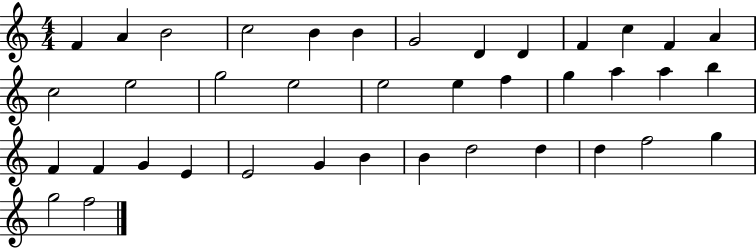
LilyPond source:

{
  \clef treble
  \numericTimeSignature
  \time 4/4
  \key c \major
  f'4 a'4 b'2 | c''2 b'4 b'4 | g'2 d'4 d'4 | f'4 c''4 f'4 a'4 | \break c''2 e''2 | g''2 e''2 | e''2 e''4 f''4 | g''4 a''4 a''4 b''4 | \break f'4 f'4 g'4 e'4 | e'2 g'4 b'4 | b'4 d''2 d''4 | d''4 f''2 g''4 | \break g''2 f''2 | \bar "|."
}